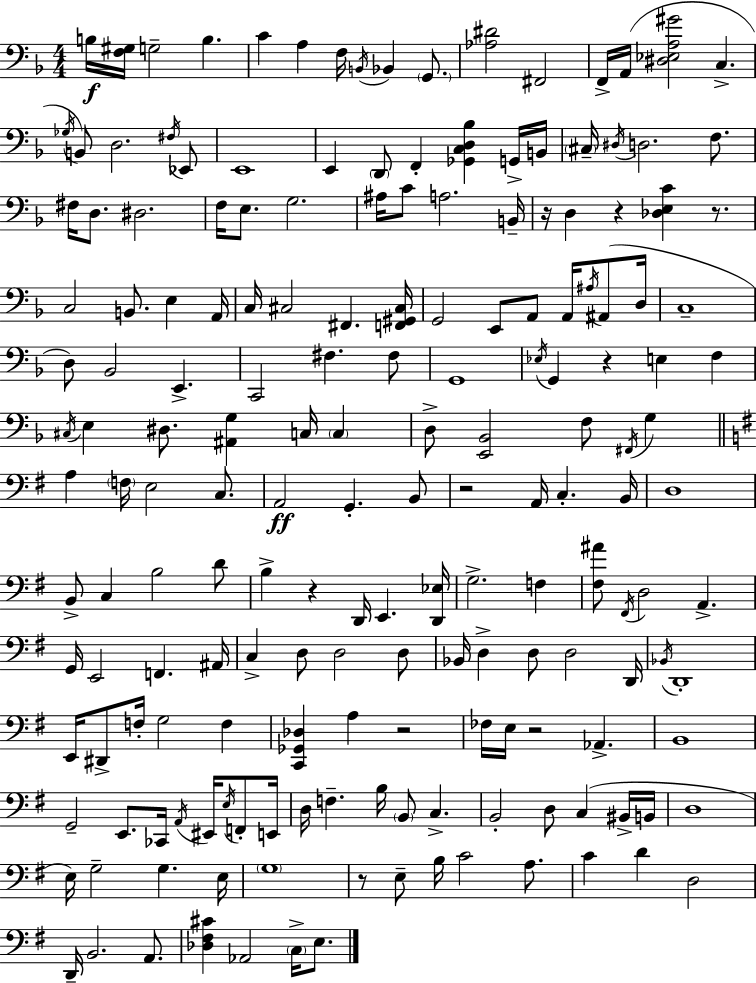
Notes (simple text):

B3/s [F3,G#3]/s G3/h B3/q. C4/q A3/q F3/s {B2/s} Bb2/q G2/e. [Ab3,D#4]/h F#2/h F2/s A2/s [D#3,Eb3,A3,G#4]/h C3/q. {Gb3/s} B2/e D3/h. {F#3/s} Eb2/e E2/w E2/q D2/e F2/q [Gb2,C3,D3,Bb3]/q G2/s B2/s C#3/s {D#3/s} D3/h. F3/e. F#3/s D3/e. D#3/h. F3/s E3/e. G3/h. A#3/s C4/e A3/h. B2/s R/s D3/q R/q [Db3,E3,C4]/q R/e. C3/h B2/e. E3/q A2/s C3/s C#3/h F#2/q. [F2,G#2,C#3]/s G2/h E2/e A2/e A2/s {A#3/s} A#2/e D3/s C3/w D3/e Bb2/h E2/q. C2/h F#3/q. F#3/e G2/w {Eb3/s} G2/q R/q E3/q F3/q {C#3/s} E3/q D#3/e. [A#2,G3]/q C3/s C3/q D3/e [E2,Bb2]/h F3/e {F#2/s} G3/q A3/q F3/s E3/h C3/e. A2/h G2/q. B2/e R/h A2/s C3/q. B2/s D3/w B2/e C3/q B3/h D4/e B3/q R/q D2/s E2/q. [D2,Eb3]/s G3/h. F3/q [F#3,A#4]/e {F#2/s} D3/h A2/q. G2/s E2/h F2/q. A#2/s C3/q D3/e D3/h D3/e Bb2/s D3/q D3/e D3/h D2/s {Bb2/s} D2/w E2/s D#2/e F3/s G3/h F3/q [C2,Gb2,Db3]/q A3/q R/h Fb3/s E3/s R/h Ab2/q. B2/w G2/h E2/e. Cb2/s {A2/s} E#2/s {E3/s} F2/e E2/s D3/s F3/q. B3/s B2/e C3/q. B2/h D3/e C3/q B#2/s B2/s D3/w E3/s G3/h G3/q. E3/s G3/w R/e E3/e B3/s C4/h A3/e. C4/q D4/q D3/h D2/s B2/h. A2/e. [Db3,F#3,C#4]/q Ab2/h C3/s E3/e.